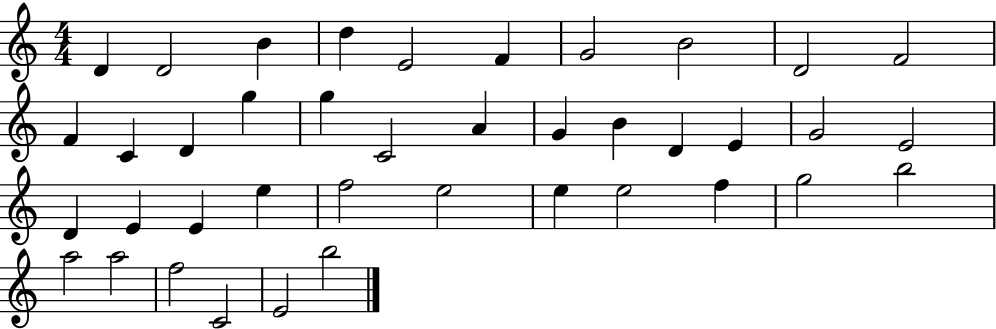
{
  \clef treble
  \numericTimeSignature
  \time 4/4
  \key c \major
  d'4 d'2 b'4 | d''4 e'2 f'4 | g'2 b'2 | d'2 f'2 | \break f'4 c'4 d'4 g''4 | g''4 c'2 a'4 | g'4 b'4 d'4 e'4 | g'2 e'2 | \break d'4 e'4 e'4 e''4 | f''2 e''2 | e''4 e''2 f''4 | g''2 b''2 | \break a''2 a''2 | f''2 c'2 | e'2 b''2 | \bar "|."
}